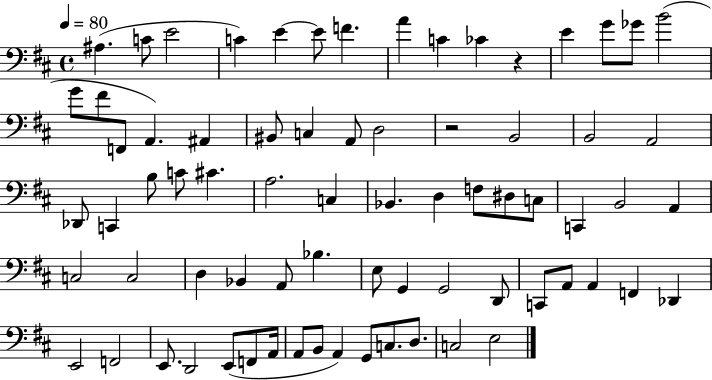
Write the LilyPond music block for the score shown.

{
  \clef bass
  \time 4/4
  \defaultTimeSignature
  \key d \major
  \tempo 4 = 80
  ais4.( c'8 e'2 | c'4) e'4~ e'8 f'4. | a'4 c'4 ces'4 r4 | e'4 g'8 ges'8 b'2( | \break g'8 fis'8 f,8 a,4.) ais,4 | bis,8 c4 a,8 d2 | r2 b,2 | b,2 a,2 | \break des,8 c,4 b8 c'8 cis'4. | a2. c4 | bes,4. d4 f8 dis8 c8 | c,4 b,2 a,4 | \break c2 c2 | d4 bes,4 a,8 bes4. | e8 g,4 g,2 d,8 | c,8 a,8 a,4 f,4 des,4 | \break e,2 f,2 | e,8. d,2 e,8( f,8 a,16 | a,8 b,8 a,4) g,8 c8. d8. | c2 e2 | \break \bar "|."
}